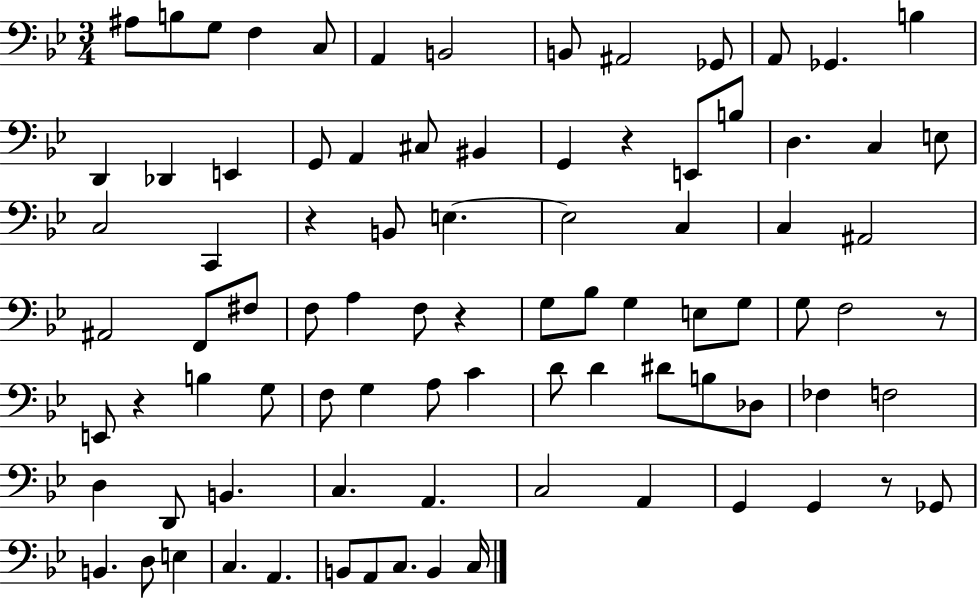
{
  \clef bass
  \numericTimeSignature
  \time 3/4
  \key bes \major
  ais8 b8 g8 f4 c8 | a,4 b,2 | b,8 ais,2 ges,8 | a,8 ges,4. b4 | \break d,4 des,4 e,4 | g,8 a,4 cis8 bis,4 | g,4 r4 e,8 b8 | d4. c4 e8 | \break c2 c,4 | r4 b,8 e4.~ | e2 c4 | c4 ais,2 | \break ais,2 f,8 fis8 | f8 a4 f8 r4 | g8 bes8 g4 e8 g8 | g8 f2 r8 | \break e,8 r4 b4 g8 | f8 g4 a8 c'4 | d'8 d'4 dis'8 b8 des8 | fes4 f2 | \break d4 d,8 b,4. | c4. a,4. | c2 a,4 | g,4 g,4 r8 ges,8 | \break b,4. d8 e4 | c4. a,4. | b,8 a,8 c8. b,4 c16 | \bar "|."
}